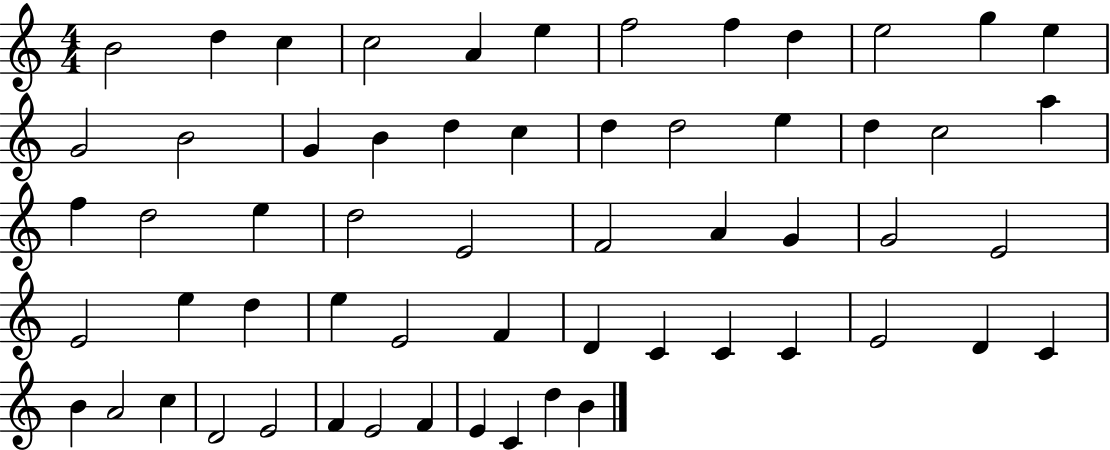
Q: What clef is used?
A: treble